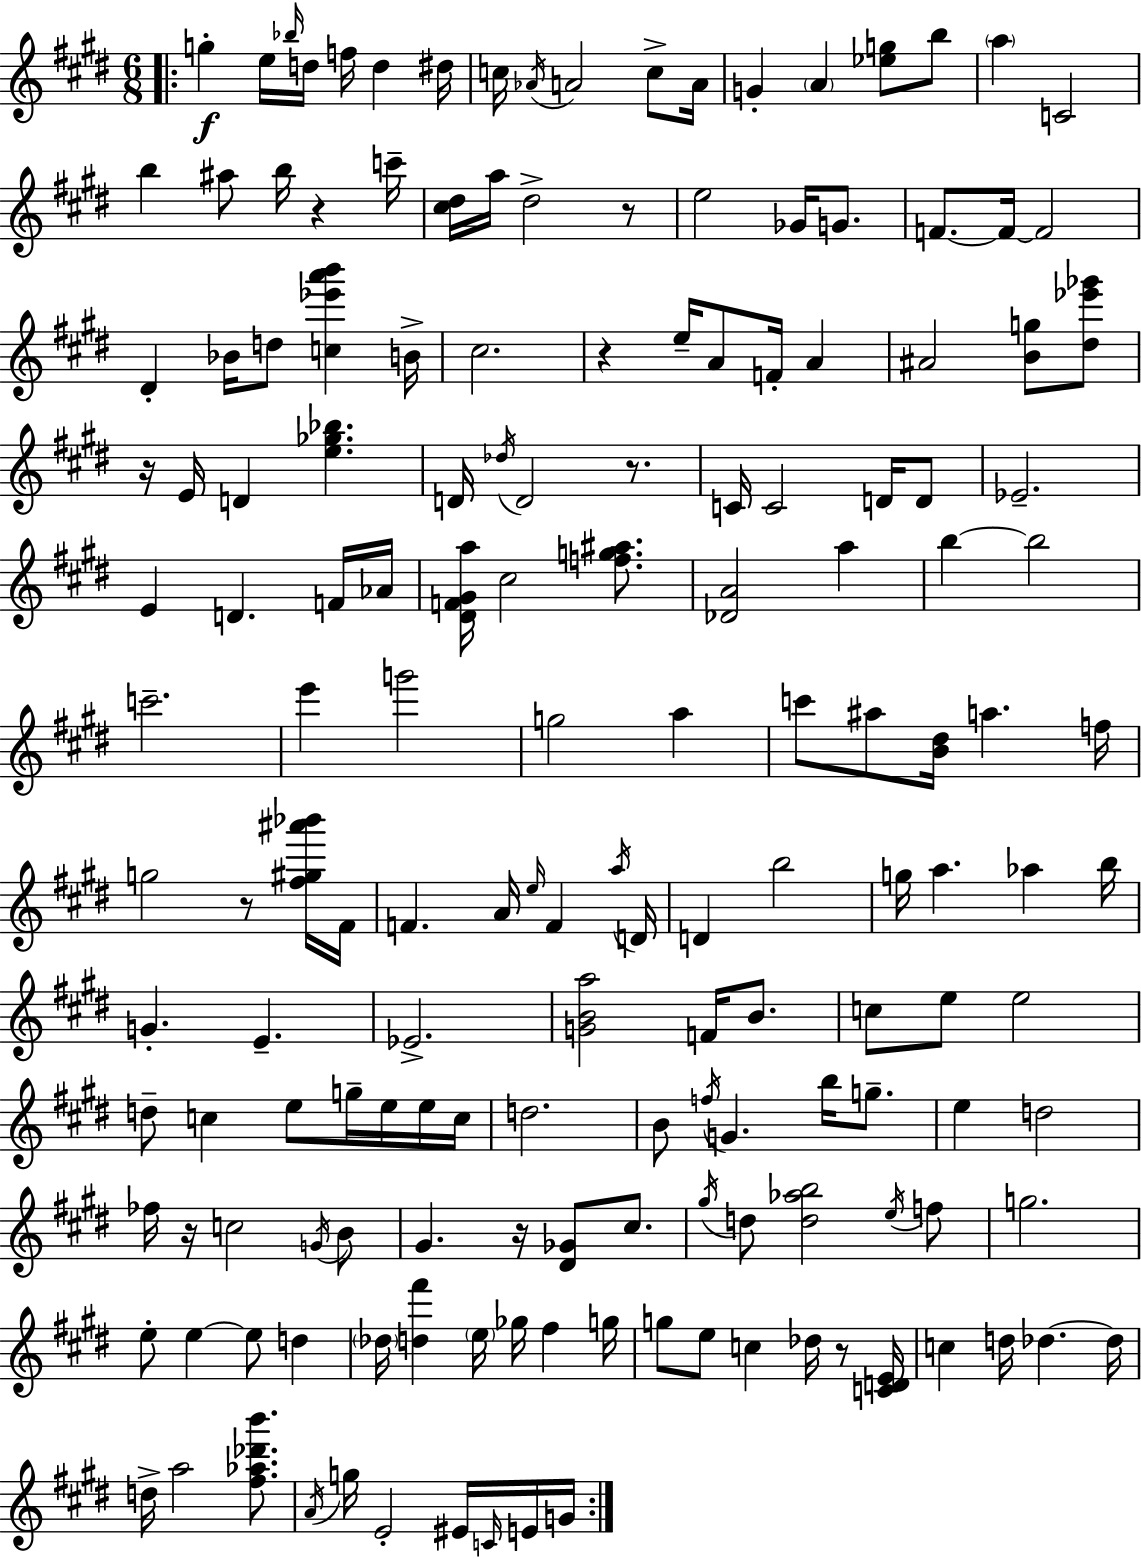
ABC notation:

X:1
T:
M:6/8
L:1/8
K:E
|: !f!.=g2 e/2 {_b/2} =d/2 =f/2 =d2 ^d/2 | =c/2 {/_A/2} =A4 !accent!=c =A/2 | .=G2 A2 [_e=g] b | a2 =C4 |
b2 ^a b/2 z2 !tenuto!=c'/2 | [cd]/2 a/2 !accent!d4 z | e4 _G/2 =G3/2 | =F3/2- =F/2- =F4 |
.D2 _B/2 =d [=c_e'a'=b']2 !accent!=B/2 | c6 | z2 !tenuto!e/2 A .=F/2 A2 | ^A4 [B=g] [d_e'_g'] |
z/2 E/2 =D2 [e_g_b]3 | =D/2 {/_d/2} =D4 z3/2 | =C/2 =C4 =D/2 =D | !tenuto!_E6 |
E2 =D3 =F/2 _A/2 | [D=FGa]/2 c4 [=f=g^a]3/2 | [_DA]4 a2 | b2- b4 |
!tenuto!=c'6 | e'2 =g'4 | =g4 a2 | =c' ^a [Bd]/2 =a3 =f/2 |
=g4 z [f^g^a'_b']/2 F/2 | =F3 A/2 {e/2} =F2 {/a/2} =D/2 | =D2 b4 | =g/2 a3 _a2 b/2 |
.=G3 !tenuto!E3 | !accent!_E6 | [=GBa]4 =F/2 B3/2 | =c e e4 |
!tenuto!=d =c2 e !tenuto!=g/2 e/2 e/2 =c/2 | =d6 | B {/=f/2} =G3 b/2 !tenuto!=g3/2 | e2 =d4 |
_f/2 z/2 =c4 {/=G/2} B | G3 z/2 [D_G] c3/2 | {/g/2} =d [=d_ab]4 {/e/2} =f | =g6 |
.e e2- e =d2 | _d/2 [=df']2 e/2 _g/2 f2 =g/2 | =g e =c2 _d/2 z [=C=DE]/2 | =c2 =d/2 _d3- _d/2 |
!accent!=d/2 a4 [f_a_d'b']3/2 | {/A/2} =g/2 .E4 ^E/2 {=C/2} =E/2 =G/2 :|